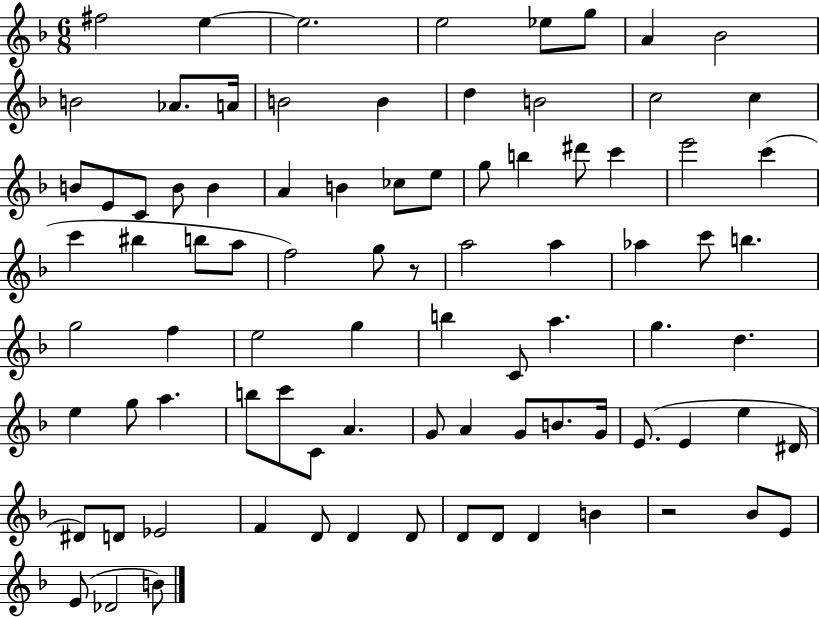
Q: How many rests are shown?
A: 2